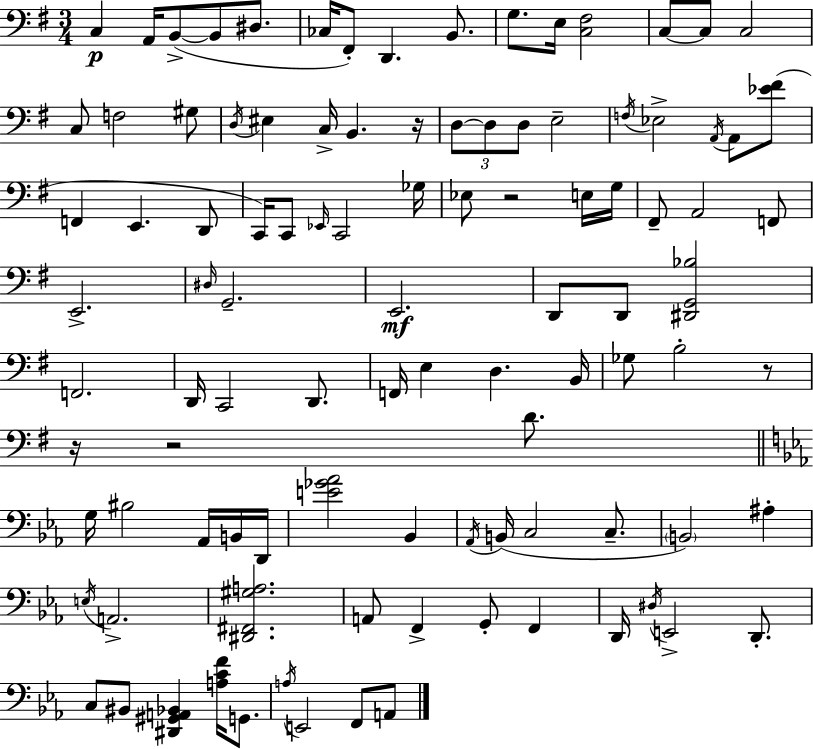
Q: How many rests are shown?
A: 5